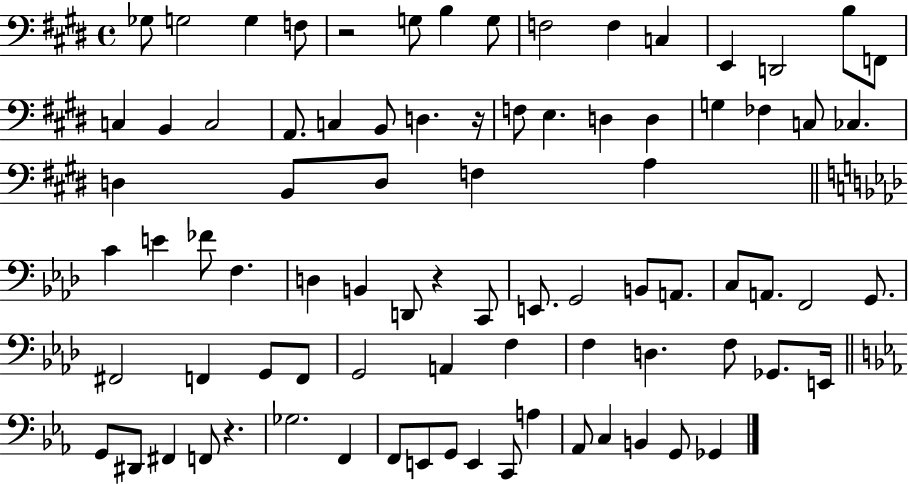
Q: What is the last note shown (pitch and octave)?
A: Gb2